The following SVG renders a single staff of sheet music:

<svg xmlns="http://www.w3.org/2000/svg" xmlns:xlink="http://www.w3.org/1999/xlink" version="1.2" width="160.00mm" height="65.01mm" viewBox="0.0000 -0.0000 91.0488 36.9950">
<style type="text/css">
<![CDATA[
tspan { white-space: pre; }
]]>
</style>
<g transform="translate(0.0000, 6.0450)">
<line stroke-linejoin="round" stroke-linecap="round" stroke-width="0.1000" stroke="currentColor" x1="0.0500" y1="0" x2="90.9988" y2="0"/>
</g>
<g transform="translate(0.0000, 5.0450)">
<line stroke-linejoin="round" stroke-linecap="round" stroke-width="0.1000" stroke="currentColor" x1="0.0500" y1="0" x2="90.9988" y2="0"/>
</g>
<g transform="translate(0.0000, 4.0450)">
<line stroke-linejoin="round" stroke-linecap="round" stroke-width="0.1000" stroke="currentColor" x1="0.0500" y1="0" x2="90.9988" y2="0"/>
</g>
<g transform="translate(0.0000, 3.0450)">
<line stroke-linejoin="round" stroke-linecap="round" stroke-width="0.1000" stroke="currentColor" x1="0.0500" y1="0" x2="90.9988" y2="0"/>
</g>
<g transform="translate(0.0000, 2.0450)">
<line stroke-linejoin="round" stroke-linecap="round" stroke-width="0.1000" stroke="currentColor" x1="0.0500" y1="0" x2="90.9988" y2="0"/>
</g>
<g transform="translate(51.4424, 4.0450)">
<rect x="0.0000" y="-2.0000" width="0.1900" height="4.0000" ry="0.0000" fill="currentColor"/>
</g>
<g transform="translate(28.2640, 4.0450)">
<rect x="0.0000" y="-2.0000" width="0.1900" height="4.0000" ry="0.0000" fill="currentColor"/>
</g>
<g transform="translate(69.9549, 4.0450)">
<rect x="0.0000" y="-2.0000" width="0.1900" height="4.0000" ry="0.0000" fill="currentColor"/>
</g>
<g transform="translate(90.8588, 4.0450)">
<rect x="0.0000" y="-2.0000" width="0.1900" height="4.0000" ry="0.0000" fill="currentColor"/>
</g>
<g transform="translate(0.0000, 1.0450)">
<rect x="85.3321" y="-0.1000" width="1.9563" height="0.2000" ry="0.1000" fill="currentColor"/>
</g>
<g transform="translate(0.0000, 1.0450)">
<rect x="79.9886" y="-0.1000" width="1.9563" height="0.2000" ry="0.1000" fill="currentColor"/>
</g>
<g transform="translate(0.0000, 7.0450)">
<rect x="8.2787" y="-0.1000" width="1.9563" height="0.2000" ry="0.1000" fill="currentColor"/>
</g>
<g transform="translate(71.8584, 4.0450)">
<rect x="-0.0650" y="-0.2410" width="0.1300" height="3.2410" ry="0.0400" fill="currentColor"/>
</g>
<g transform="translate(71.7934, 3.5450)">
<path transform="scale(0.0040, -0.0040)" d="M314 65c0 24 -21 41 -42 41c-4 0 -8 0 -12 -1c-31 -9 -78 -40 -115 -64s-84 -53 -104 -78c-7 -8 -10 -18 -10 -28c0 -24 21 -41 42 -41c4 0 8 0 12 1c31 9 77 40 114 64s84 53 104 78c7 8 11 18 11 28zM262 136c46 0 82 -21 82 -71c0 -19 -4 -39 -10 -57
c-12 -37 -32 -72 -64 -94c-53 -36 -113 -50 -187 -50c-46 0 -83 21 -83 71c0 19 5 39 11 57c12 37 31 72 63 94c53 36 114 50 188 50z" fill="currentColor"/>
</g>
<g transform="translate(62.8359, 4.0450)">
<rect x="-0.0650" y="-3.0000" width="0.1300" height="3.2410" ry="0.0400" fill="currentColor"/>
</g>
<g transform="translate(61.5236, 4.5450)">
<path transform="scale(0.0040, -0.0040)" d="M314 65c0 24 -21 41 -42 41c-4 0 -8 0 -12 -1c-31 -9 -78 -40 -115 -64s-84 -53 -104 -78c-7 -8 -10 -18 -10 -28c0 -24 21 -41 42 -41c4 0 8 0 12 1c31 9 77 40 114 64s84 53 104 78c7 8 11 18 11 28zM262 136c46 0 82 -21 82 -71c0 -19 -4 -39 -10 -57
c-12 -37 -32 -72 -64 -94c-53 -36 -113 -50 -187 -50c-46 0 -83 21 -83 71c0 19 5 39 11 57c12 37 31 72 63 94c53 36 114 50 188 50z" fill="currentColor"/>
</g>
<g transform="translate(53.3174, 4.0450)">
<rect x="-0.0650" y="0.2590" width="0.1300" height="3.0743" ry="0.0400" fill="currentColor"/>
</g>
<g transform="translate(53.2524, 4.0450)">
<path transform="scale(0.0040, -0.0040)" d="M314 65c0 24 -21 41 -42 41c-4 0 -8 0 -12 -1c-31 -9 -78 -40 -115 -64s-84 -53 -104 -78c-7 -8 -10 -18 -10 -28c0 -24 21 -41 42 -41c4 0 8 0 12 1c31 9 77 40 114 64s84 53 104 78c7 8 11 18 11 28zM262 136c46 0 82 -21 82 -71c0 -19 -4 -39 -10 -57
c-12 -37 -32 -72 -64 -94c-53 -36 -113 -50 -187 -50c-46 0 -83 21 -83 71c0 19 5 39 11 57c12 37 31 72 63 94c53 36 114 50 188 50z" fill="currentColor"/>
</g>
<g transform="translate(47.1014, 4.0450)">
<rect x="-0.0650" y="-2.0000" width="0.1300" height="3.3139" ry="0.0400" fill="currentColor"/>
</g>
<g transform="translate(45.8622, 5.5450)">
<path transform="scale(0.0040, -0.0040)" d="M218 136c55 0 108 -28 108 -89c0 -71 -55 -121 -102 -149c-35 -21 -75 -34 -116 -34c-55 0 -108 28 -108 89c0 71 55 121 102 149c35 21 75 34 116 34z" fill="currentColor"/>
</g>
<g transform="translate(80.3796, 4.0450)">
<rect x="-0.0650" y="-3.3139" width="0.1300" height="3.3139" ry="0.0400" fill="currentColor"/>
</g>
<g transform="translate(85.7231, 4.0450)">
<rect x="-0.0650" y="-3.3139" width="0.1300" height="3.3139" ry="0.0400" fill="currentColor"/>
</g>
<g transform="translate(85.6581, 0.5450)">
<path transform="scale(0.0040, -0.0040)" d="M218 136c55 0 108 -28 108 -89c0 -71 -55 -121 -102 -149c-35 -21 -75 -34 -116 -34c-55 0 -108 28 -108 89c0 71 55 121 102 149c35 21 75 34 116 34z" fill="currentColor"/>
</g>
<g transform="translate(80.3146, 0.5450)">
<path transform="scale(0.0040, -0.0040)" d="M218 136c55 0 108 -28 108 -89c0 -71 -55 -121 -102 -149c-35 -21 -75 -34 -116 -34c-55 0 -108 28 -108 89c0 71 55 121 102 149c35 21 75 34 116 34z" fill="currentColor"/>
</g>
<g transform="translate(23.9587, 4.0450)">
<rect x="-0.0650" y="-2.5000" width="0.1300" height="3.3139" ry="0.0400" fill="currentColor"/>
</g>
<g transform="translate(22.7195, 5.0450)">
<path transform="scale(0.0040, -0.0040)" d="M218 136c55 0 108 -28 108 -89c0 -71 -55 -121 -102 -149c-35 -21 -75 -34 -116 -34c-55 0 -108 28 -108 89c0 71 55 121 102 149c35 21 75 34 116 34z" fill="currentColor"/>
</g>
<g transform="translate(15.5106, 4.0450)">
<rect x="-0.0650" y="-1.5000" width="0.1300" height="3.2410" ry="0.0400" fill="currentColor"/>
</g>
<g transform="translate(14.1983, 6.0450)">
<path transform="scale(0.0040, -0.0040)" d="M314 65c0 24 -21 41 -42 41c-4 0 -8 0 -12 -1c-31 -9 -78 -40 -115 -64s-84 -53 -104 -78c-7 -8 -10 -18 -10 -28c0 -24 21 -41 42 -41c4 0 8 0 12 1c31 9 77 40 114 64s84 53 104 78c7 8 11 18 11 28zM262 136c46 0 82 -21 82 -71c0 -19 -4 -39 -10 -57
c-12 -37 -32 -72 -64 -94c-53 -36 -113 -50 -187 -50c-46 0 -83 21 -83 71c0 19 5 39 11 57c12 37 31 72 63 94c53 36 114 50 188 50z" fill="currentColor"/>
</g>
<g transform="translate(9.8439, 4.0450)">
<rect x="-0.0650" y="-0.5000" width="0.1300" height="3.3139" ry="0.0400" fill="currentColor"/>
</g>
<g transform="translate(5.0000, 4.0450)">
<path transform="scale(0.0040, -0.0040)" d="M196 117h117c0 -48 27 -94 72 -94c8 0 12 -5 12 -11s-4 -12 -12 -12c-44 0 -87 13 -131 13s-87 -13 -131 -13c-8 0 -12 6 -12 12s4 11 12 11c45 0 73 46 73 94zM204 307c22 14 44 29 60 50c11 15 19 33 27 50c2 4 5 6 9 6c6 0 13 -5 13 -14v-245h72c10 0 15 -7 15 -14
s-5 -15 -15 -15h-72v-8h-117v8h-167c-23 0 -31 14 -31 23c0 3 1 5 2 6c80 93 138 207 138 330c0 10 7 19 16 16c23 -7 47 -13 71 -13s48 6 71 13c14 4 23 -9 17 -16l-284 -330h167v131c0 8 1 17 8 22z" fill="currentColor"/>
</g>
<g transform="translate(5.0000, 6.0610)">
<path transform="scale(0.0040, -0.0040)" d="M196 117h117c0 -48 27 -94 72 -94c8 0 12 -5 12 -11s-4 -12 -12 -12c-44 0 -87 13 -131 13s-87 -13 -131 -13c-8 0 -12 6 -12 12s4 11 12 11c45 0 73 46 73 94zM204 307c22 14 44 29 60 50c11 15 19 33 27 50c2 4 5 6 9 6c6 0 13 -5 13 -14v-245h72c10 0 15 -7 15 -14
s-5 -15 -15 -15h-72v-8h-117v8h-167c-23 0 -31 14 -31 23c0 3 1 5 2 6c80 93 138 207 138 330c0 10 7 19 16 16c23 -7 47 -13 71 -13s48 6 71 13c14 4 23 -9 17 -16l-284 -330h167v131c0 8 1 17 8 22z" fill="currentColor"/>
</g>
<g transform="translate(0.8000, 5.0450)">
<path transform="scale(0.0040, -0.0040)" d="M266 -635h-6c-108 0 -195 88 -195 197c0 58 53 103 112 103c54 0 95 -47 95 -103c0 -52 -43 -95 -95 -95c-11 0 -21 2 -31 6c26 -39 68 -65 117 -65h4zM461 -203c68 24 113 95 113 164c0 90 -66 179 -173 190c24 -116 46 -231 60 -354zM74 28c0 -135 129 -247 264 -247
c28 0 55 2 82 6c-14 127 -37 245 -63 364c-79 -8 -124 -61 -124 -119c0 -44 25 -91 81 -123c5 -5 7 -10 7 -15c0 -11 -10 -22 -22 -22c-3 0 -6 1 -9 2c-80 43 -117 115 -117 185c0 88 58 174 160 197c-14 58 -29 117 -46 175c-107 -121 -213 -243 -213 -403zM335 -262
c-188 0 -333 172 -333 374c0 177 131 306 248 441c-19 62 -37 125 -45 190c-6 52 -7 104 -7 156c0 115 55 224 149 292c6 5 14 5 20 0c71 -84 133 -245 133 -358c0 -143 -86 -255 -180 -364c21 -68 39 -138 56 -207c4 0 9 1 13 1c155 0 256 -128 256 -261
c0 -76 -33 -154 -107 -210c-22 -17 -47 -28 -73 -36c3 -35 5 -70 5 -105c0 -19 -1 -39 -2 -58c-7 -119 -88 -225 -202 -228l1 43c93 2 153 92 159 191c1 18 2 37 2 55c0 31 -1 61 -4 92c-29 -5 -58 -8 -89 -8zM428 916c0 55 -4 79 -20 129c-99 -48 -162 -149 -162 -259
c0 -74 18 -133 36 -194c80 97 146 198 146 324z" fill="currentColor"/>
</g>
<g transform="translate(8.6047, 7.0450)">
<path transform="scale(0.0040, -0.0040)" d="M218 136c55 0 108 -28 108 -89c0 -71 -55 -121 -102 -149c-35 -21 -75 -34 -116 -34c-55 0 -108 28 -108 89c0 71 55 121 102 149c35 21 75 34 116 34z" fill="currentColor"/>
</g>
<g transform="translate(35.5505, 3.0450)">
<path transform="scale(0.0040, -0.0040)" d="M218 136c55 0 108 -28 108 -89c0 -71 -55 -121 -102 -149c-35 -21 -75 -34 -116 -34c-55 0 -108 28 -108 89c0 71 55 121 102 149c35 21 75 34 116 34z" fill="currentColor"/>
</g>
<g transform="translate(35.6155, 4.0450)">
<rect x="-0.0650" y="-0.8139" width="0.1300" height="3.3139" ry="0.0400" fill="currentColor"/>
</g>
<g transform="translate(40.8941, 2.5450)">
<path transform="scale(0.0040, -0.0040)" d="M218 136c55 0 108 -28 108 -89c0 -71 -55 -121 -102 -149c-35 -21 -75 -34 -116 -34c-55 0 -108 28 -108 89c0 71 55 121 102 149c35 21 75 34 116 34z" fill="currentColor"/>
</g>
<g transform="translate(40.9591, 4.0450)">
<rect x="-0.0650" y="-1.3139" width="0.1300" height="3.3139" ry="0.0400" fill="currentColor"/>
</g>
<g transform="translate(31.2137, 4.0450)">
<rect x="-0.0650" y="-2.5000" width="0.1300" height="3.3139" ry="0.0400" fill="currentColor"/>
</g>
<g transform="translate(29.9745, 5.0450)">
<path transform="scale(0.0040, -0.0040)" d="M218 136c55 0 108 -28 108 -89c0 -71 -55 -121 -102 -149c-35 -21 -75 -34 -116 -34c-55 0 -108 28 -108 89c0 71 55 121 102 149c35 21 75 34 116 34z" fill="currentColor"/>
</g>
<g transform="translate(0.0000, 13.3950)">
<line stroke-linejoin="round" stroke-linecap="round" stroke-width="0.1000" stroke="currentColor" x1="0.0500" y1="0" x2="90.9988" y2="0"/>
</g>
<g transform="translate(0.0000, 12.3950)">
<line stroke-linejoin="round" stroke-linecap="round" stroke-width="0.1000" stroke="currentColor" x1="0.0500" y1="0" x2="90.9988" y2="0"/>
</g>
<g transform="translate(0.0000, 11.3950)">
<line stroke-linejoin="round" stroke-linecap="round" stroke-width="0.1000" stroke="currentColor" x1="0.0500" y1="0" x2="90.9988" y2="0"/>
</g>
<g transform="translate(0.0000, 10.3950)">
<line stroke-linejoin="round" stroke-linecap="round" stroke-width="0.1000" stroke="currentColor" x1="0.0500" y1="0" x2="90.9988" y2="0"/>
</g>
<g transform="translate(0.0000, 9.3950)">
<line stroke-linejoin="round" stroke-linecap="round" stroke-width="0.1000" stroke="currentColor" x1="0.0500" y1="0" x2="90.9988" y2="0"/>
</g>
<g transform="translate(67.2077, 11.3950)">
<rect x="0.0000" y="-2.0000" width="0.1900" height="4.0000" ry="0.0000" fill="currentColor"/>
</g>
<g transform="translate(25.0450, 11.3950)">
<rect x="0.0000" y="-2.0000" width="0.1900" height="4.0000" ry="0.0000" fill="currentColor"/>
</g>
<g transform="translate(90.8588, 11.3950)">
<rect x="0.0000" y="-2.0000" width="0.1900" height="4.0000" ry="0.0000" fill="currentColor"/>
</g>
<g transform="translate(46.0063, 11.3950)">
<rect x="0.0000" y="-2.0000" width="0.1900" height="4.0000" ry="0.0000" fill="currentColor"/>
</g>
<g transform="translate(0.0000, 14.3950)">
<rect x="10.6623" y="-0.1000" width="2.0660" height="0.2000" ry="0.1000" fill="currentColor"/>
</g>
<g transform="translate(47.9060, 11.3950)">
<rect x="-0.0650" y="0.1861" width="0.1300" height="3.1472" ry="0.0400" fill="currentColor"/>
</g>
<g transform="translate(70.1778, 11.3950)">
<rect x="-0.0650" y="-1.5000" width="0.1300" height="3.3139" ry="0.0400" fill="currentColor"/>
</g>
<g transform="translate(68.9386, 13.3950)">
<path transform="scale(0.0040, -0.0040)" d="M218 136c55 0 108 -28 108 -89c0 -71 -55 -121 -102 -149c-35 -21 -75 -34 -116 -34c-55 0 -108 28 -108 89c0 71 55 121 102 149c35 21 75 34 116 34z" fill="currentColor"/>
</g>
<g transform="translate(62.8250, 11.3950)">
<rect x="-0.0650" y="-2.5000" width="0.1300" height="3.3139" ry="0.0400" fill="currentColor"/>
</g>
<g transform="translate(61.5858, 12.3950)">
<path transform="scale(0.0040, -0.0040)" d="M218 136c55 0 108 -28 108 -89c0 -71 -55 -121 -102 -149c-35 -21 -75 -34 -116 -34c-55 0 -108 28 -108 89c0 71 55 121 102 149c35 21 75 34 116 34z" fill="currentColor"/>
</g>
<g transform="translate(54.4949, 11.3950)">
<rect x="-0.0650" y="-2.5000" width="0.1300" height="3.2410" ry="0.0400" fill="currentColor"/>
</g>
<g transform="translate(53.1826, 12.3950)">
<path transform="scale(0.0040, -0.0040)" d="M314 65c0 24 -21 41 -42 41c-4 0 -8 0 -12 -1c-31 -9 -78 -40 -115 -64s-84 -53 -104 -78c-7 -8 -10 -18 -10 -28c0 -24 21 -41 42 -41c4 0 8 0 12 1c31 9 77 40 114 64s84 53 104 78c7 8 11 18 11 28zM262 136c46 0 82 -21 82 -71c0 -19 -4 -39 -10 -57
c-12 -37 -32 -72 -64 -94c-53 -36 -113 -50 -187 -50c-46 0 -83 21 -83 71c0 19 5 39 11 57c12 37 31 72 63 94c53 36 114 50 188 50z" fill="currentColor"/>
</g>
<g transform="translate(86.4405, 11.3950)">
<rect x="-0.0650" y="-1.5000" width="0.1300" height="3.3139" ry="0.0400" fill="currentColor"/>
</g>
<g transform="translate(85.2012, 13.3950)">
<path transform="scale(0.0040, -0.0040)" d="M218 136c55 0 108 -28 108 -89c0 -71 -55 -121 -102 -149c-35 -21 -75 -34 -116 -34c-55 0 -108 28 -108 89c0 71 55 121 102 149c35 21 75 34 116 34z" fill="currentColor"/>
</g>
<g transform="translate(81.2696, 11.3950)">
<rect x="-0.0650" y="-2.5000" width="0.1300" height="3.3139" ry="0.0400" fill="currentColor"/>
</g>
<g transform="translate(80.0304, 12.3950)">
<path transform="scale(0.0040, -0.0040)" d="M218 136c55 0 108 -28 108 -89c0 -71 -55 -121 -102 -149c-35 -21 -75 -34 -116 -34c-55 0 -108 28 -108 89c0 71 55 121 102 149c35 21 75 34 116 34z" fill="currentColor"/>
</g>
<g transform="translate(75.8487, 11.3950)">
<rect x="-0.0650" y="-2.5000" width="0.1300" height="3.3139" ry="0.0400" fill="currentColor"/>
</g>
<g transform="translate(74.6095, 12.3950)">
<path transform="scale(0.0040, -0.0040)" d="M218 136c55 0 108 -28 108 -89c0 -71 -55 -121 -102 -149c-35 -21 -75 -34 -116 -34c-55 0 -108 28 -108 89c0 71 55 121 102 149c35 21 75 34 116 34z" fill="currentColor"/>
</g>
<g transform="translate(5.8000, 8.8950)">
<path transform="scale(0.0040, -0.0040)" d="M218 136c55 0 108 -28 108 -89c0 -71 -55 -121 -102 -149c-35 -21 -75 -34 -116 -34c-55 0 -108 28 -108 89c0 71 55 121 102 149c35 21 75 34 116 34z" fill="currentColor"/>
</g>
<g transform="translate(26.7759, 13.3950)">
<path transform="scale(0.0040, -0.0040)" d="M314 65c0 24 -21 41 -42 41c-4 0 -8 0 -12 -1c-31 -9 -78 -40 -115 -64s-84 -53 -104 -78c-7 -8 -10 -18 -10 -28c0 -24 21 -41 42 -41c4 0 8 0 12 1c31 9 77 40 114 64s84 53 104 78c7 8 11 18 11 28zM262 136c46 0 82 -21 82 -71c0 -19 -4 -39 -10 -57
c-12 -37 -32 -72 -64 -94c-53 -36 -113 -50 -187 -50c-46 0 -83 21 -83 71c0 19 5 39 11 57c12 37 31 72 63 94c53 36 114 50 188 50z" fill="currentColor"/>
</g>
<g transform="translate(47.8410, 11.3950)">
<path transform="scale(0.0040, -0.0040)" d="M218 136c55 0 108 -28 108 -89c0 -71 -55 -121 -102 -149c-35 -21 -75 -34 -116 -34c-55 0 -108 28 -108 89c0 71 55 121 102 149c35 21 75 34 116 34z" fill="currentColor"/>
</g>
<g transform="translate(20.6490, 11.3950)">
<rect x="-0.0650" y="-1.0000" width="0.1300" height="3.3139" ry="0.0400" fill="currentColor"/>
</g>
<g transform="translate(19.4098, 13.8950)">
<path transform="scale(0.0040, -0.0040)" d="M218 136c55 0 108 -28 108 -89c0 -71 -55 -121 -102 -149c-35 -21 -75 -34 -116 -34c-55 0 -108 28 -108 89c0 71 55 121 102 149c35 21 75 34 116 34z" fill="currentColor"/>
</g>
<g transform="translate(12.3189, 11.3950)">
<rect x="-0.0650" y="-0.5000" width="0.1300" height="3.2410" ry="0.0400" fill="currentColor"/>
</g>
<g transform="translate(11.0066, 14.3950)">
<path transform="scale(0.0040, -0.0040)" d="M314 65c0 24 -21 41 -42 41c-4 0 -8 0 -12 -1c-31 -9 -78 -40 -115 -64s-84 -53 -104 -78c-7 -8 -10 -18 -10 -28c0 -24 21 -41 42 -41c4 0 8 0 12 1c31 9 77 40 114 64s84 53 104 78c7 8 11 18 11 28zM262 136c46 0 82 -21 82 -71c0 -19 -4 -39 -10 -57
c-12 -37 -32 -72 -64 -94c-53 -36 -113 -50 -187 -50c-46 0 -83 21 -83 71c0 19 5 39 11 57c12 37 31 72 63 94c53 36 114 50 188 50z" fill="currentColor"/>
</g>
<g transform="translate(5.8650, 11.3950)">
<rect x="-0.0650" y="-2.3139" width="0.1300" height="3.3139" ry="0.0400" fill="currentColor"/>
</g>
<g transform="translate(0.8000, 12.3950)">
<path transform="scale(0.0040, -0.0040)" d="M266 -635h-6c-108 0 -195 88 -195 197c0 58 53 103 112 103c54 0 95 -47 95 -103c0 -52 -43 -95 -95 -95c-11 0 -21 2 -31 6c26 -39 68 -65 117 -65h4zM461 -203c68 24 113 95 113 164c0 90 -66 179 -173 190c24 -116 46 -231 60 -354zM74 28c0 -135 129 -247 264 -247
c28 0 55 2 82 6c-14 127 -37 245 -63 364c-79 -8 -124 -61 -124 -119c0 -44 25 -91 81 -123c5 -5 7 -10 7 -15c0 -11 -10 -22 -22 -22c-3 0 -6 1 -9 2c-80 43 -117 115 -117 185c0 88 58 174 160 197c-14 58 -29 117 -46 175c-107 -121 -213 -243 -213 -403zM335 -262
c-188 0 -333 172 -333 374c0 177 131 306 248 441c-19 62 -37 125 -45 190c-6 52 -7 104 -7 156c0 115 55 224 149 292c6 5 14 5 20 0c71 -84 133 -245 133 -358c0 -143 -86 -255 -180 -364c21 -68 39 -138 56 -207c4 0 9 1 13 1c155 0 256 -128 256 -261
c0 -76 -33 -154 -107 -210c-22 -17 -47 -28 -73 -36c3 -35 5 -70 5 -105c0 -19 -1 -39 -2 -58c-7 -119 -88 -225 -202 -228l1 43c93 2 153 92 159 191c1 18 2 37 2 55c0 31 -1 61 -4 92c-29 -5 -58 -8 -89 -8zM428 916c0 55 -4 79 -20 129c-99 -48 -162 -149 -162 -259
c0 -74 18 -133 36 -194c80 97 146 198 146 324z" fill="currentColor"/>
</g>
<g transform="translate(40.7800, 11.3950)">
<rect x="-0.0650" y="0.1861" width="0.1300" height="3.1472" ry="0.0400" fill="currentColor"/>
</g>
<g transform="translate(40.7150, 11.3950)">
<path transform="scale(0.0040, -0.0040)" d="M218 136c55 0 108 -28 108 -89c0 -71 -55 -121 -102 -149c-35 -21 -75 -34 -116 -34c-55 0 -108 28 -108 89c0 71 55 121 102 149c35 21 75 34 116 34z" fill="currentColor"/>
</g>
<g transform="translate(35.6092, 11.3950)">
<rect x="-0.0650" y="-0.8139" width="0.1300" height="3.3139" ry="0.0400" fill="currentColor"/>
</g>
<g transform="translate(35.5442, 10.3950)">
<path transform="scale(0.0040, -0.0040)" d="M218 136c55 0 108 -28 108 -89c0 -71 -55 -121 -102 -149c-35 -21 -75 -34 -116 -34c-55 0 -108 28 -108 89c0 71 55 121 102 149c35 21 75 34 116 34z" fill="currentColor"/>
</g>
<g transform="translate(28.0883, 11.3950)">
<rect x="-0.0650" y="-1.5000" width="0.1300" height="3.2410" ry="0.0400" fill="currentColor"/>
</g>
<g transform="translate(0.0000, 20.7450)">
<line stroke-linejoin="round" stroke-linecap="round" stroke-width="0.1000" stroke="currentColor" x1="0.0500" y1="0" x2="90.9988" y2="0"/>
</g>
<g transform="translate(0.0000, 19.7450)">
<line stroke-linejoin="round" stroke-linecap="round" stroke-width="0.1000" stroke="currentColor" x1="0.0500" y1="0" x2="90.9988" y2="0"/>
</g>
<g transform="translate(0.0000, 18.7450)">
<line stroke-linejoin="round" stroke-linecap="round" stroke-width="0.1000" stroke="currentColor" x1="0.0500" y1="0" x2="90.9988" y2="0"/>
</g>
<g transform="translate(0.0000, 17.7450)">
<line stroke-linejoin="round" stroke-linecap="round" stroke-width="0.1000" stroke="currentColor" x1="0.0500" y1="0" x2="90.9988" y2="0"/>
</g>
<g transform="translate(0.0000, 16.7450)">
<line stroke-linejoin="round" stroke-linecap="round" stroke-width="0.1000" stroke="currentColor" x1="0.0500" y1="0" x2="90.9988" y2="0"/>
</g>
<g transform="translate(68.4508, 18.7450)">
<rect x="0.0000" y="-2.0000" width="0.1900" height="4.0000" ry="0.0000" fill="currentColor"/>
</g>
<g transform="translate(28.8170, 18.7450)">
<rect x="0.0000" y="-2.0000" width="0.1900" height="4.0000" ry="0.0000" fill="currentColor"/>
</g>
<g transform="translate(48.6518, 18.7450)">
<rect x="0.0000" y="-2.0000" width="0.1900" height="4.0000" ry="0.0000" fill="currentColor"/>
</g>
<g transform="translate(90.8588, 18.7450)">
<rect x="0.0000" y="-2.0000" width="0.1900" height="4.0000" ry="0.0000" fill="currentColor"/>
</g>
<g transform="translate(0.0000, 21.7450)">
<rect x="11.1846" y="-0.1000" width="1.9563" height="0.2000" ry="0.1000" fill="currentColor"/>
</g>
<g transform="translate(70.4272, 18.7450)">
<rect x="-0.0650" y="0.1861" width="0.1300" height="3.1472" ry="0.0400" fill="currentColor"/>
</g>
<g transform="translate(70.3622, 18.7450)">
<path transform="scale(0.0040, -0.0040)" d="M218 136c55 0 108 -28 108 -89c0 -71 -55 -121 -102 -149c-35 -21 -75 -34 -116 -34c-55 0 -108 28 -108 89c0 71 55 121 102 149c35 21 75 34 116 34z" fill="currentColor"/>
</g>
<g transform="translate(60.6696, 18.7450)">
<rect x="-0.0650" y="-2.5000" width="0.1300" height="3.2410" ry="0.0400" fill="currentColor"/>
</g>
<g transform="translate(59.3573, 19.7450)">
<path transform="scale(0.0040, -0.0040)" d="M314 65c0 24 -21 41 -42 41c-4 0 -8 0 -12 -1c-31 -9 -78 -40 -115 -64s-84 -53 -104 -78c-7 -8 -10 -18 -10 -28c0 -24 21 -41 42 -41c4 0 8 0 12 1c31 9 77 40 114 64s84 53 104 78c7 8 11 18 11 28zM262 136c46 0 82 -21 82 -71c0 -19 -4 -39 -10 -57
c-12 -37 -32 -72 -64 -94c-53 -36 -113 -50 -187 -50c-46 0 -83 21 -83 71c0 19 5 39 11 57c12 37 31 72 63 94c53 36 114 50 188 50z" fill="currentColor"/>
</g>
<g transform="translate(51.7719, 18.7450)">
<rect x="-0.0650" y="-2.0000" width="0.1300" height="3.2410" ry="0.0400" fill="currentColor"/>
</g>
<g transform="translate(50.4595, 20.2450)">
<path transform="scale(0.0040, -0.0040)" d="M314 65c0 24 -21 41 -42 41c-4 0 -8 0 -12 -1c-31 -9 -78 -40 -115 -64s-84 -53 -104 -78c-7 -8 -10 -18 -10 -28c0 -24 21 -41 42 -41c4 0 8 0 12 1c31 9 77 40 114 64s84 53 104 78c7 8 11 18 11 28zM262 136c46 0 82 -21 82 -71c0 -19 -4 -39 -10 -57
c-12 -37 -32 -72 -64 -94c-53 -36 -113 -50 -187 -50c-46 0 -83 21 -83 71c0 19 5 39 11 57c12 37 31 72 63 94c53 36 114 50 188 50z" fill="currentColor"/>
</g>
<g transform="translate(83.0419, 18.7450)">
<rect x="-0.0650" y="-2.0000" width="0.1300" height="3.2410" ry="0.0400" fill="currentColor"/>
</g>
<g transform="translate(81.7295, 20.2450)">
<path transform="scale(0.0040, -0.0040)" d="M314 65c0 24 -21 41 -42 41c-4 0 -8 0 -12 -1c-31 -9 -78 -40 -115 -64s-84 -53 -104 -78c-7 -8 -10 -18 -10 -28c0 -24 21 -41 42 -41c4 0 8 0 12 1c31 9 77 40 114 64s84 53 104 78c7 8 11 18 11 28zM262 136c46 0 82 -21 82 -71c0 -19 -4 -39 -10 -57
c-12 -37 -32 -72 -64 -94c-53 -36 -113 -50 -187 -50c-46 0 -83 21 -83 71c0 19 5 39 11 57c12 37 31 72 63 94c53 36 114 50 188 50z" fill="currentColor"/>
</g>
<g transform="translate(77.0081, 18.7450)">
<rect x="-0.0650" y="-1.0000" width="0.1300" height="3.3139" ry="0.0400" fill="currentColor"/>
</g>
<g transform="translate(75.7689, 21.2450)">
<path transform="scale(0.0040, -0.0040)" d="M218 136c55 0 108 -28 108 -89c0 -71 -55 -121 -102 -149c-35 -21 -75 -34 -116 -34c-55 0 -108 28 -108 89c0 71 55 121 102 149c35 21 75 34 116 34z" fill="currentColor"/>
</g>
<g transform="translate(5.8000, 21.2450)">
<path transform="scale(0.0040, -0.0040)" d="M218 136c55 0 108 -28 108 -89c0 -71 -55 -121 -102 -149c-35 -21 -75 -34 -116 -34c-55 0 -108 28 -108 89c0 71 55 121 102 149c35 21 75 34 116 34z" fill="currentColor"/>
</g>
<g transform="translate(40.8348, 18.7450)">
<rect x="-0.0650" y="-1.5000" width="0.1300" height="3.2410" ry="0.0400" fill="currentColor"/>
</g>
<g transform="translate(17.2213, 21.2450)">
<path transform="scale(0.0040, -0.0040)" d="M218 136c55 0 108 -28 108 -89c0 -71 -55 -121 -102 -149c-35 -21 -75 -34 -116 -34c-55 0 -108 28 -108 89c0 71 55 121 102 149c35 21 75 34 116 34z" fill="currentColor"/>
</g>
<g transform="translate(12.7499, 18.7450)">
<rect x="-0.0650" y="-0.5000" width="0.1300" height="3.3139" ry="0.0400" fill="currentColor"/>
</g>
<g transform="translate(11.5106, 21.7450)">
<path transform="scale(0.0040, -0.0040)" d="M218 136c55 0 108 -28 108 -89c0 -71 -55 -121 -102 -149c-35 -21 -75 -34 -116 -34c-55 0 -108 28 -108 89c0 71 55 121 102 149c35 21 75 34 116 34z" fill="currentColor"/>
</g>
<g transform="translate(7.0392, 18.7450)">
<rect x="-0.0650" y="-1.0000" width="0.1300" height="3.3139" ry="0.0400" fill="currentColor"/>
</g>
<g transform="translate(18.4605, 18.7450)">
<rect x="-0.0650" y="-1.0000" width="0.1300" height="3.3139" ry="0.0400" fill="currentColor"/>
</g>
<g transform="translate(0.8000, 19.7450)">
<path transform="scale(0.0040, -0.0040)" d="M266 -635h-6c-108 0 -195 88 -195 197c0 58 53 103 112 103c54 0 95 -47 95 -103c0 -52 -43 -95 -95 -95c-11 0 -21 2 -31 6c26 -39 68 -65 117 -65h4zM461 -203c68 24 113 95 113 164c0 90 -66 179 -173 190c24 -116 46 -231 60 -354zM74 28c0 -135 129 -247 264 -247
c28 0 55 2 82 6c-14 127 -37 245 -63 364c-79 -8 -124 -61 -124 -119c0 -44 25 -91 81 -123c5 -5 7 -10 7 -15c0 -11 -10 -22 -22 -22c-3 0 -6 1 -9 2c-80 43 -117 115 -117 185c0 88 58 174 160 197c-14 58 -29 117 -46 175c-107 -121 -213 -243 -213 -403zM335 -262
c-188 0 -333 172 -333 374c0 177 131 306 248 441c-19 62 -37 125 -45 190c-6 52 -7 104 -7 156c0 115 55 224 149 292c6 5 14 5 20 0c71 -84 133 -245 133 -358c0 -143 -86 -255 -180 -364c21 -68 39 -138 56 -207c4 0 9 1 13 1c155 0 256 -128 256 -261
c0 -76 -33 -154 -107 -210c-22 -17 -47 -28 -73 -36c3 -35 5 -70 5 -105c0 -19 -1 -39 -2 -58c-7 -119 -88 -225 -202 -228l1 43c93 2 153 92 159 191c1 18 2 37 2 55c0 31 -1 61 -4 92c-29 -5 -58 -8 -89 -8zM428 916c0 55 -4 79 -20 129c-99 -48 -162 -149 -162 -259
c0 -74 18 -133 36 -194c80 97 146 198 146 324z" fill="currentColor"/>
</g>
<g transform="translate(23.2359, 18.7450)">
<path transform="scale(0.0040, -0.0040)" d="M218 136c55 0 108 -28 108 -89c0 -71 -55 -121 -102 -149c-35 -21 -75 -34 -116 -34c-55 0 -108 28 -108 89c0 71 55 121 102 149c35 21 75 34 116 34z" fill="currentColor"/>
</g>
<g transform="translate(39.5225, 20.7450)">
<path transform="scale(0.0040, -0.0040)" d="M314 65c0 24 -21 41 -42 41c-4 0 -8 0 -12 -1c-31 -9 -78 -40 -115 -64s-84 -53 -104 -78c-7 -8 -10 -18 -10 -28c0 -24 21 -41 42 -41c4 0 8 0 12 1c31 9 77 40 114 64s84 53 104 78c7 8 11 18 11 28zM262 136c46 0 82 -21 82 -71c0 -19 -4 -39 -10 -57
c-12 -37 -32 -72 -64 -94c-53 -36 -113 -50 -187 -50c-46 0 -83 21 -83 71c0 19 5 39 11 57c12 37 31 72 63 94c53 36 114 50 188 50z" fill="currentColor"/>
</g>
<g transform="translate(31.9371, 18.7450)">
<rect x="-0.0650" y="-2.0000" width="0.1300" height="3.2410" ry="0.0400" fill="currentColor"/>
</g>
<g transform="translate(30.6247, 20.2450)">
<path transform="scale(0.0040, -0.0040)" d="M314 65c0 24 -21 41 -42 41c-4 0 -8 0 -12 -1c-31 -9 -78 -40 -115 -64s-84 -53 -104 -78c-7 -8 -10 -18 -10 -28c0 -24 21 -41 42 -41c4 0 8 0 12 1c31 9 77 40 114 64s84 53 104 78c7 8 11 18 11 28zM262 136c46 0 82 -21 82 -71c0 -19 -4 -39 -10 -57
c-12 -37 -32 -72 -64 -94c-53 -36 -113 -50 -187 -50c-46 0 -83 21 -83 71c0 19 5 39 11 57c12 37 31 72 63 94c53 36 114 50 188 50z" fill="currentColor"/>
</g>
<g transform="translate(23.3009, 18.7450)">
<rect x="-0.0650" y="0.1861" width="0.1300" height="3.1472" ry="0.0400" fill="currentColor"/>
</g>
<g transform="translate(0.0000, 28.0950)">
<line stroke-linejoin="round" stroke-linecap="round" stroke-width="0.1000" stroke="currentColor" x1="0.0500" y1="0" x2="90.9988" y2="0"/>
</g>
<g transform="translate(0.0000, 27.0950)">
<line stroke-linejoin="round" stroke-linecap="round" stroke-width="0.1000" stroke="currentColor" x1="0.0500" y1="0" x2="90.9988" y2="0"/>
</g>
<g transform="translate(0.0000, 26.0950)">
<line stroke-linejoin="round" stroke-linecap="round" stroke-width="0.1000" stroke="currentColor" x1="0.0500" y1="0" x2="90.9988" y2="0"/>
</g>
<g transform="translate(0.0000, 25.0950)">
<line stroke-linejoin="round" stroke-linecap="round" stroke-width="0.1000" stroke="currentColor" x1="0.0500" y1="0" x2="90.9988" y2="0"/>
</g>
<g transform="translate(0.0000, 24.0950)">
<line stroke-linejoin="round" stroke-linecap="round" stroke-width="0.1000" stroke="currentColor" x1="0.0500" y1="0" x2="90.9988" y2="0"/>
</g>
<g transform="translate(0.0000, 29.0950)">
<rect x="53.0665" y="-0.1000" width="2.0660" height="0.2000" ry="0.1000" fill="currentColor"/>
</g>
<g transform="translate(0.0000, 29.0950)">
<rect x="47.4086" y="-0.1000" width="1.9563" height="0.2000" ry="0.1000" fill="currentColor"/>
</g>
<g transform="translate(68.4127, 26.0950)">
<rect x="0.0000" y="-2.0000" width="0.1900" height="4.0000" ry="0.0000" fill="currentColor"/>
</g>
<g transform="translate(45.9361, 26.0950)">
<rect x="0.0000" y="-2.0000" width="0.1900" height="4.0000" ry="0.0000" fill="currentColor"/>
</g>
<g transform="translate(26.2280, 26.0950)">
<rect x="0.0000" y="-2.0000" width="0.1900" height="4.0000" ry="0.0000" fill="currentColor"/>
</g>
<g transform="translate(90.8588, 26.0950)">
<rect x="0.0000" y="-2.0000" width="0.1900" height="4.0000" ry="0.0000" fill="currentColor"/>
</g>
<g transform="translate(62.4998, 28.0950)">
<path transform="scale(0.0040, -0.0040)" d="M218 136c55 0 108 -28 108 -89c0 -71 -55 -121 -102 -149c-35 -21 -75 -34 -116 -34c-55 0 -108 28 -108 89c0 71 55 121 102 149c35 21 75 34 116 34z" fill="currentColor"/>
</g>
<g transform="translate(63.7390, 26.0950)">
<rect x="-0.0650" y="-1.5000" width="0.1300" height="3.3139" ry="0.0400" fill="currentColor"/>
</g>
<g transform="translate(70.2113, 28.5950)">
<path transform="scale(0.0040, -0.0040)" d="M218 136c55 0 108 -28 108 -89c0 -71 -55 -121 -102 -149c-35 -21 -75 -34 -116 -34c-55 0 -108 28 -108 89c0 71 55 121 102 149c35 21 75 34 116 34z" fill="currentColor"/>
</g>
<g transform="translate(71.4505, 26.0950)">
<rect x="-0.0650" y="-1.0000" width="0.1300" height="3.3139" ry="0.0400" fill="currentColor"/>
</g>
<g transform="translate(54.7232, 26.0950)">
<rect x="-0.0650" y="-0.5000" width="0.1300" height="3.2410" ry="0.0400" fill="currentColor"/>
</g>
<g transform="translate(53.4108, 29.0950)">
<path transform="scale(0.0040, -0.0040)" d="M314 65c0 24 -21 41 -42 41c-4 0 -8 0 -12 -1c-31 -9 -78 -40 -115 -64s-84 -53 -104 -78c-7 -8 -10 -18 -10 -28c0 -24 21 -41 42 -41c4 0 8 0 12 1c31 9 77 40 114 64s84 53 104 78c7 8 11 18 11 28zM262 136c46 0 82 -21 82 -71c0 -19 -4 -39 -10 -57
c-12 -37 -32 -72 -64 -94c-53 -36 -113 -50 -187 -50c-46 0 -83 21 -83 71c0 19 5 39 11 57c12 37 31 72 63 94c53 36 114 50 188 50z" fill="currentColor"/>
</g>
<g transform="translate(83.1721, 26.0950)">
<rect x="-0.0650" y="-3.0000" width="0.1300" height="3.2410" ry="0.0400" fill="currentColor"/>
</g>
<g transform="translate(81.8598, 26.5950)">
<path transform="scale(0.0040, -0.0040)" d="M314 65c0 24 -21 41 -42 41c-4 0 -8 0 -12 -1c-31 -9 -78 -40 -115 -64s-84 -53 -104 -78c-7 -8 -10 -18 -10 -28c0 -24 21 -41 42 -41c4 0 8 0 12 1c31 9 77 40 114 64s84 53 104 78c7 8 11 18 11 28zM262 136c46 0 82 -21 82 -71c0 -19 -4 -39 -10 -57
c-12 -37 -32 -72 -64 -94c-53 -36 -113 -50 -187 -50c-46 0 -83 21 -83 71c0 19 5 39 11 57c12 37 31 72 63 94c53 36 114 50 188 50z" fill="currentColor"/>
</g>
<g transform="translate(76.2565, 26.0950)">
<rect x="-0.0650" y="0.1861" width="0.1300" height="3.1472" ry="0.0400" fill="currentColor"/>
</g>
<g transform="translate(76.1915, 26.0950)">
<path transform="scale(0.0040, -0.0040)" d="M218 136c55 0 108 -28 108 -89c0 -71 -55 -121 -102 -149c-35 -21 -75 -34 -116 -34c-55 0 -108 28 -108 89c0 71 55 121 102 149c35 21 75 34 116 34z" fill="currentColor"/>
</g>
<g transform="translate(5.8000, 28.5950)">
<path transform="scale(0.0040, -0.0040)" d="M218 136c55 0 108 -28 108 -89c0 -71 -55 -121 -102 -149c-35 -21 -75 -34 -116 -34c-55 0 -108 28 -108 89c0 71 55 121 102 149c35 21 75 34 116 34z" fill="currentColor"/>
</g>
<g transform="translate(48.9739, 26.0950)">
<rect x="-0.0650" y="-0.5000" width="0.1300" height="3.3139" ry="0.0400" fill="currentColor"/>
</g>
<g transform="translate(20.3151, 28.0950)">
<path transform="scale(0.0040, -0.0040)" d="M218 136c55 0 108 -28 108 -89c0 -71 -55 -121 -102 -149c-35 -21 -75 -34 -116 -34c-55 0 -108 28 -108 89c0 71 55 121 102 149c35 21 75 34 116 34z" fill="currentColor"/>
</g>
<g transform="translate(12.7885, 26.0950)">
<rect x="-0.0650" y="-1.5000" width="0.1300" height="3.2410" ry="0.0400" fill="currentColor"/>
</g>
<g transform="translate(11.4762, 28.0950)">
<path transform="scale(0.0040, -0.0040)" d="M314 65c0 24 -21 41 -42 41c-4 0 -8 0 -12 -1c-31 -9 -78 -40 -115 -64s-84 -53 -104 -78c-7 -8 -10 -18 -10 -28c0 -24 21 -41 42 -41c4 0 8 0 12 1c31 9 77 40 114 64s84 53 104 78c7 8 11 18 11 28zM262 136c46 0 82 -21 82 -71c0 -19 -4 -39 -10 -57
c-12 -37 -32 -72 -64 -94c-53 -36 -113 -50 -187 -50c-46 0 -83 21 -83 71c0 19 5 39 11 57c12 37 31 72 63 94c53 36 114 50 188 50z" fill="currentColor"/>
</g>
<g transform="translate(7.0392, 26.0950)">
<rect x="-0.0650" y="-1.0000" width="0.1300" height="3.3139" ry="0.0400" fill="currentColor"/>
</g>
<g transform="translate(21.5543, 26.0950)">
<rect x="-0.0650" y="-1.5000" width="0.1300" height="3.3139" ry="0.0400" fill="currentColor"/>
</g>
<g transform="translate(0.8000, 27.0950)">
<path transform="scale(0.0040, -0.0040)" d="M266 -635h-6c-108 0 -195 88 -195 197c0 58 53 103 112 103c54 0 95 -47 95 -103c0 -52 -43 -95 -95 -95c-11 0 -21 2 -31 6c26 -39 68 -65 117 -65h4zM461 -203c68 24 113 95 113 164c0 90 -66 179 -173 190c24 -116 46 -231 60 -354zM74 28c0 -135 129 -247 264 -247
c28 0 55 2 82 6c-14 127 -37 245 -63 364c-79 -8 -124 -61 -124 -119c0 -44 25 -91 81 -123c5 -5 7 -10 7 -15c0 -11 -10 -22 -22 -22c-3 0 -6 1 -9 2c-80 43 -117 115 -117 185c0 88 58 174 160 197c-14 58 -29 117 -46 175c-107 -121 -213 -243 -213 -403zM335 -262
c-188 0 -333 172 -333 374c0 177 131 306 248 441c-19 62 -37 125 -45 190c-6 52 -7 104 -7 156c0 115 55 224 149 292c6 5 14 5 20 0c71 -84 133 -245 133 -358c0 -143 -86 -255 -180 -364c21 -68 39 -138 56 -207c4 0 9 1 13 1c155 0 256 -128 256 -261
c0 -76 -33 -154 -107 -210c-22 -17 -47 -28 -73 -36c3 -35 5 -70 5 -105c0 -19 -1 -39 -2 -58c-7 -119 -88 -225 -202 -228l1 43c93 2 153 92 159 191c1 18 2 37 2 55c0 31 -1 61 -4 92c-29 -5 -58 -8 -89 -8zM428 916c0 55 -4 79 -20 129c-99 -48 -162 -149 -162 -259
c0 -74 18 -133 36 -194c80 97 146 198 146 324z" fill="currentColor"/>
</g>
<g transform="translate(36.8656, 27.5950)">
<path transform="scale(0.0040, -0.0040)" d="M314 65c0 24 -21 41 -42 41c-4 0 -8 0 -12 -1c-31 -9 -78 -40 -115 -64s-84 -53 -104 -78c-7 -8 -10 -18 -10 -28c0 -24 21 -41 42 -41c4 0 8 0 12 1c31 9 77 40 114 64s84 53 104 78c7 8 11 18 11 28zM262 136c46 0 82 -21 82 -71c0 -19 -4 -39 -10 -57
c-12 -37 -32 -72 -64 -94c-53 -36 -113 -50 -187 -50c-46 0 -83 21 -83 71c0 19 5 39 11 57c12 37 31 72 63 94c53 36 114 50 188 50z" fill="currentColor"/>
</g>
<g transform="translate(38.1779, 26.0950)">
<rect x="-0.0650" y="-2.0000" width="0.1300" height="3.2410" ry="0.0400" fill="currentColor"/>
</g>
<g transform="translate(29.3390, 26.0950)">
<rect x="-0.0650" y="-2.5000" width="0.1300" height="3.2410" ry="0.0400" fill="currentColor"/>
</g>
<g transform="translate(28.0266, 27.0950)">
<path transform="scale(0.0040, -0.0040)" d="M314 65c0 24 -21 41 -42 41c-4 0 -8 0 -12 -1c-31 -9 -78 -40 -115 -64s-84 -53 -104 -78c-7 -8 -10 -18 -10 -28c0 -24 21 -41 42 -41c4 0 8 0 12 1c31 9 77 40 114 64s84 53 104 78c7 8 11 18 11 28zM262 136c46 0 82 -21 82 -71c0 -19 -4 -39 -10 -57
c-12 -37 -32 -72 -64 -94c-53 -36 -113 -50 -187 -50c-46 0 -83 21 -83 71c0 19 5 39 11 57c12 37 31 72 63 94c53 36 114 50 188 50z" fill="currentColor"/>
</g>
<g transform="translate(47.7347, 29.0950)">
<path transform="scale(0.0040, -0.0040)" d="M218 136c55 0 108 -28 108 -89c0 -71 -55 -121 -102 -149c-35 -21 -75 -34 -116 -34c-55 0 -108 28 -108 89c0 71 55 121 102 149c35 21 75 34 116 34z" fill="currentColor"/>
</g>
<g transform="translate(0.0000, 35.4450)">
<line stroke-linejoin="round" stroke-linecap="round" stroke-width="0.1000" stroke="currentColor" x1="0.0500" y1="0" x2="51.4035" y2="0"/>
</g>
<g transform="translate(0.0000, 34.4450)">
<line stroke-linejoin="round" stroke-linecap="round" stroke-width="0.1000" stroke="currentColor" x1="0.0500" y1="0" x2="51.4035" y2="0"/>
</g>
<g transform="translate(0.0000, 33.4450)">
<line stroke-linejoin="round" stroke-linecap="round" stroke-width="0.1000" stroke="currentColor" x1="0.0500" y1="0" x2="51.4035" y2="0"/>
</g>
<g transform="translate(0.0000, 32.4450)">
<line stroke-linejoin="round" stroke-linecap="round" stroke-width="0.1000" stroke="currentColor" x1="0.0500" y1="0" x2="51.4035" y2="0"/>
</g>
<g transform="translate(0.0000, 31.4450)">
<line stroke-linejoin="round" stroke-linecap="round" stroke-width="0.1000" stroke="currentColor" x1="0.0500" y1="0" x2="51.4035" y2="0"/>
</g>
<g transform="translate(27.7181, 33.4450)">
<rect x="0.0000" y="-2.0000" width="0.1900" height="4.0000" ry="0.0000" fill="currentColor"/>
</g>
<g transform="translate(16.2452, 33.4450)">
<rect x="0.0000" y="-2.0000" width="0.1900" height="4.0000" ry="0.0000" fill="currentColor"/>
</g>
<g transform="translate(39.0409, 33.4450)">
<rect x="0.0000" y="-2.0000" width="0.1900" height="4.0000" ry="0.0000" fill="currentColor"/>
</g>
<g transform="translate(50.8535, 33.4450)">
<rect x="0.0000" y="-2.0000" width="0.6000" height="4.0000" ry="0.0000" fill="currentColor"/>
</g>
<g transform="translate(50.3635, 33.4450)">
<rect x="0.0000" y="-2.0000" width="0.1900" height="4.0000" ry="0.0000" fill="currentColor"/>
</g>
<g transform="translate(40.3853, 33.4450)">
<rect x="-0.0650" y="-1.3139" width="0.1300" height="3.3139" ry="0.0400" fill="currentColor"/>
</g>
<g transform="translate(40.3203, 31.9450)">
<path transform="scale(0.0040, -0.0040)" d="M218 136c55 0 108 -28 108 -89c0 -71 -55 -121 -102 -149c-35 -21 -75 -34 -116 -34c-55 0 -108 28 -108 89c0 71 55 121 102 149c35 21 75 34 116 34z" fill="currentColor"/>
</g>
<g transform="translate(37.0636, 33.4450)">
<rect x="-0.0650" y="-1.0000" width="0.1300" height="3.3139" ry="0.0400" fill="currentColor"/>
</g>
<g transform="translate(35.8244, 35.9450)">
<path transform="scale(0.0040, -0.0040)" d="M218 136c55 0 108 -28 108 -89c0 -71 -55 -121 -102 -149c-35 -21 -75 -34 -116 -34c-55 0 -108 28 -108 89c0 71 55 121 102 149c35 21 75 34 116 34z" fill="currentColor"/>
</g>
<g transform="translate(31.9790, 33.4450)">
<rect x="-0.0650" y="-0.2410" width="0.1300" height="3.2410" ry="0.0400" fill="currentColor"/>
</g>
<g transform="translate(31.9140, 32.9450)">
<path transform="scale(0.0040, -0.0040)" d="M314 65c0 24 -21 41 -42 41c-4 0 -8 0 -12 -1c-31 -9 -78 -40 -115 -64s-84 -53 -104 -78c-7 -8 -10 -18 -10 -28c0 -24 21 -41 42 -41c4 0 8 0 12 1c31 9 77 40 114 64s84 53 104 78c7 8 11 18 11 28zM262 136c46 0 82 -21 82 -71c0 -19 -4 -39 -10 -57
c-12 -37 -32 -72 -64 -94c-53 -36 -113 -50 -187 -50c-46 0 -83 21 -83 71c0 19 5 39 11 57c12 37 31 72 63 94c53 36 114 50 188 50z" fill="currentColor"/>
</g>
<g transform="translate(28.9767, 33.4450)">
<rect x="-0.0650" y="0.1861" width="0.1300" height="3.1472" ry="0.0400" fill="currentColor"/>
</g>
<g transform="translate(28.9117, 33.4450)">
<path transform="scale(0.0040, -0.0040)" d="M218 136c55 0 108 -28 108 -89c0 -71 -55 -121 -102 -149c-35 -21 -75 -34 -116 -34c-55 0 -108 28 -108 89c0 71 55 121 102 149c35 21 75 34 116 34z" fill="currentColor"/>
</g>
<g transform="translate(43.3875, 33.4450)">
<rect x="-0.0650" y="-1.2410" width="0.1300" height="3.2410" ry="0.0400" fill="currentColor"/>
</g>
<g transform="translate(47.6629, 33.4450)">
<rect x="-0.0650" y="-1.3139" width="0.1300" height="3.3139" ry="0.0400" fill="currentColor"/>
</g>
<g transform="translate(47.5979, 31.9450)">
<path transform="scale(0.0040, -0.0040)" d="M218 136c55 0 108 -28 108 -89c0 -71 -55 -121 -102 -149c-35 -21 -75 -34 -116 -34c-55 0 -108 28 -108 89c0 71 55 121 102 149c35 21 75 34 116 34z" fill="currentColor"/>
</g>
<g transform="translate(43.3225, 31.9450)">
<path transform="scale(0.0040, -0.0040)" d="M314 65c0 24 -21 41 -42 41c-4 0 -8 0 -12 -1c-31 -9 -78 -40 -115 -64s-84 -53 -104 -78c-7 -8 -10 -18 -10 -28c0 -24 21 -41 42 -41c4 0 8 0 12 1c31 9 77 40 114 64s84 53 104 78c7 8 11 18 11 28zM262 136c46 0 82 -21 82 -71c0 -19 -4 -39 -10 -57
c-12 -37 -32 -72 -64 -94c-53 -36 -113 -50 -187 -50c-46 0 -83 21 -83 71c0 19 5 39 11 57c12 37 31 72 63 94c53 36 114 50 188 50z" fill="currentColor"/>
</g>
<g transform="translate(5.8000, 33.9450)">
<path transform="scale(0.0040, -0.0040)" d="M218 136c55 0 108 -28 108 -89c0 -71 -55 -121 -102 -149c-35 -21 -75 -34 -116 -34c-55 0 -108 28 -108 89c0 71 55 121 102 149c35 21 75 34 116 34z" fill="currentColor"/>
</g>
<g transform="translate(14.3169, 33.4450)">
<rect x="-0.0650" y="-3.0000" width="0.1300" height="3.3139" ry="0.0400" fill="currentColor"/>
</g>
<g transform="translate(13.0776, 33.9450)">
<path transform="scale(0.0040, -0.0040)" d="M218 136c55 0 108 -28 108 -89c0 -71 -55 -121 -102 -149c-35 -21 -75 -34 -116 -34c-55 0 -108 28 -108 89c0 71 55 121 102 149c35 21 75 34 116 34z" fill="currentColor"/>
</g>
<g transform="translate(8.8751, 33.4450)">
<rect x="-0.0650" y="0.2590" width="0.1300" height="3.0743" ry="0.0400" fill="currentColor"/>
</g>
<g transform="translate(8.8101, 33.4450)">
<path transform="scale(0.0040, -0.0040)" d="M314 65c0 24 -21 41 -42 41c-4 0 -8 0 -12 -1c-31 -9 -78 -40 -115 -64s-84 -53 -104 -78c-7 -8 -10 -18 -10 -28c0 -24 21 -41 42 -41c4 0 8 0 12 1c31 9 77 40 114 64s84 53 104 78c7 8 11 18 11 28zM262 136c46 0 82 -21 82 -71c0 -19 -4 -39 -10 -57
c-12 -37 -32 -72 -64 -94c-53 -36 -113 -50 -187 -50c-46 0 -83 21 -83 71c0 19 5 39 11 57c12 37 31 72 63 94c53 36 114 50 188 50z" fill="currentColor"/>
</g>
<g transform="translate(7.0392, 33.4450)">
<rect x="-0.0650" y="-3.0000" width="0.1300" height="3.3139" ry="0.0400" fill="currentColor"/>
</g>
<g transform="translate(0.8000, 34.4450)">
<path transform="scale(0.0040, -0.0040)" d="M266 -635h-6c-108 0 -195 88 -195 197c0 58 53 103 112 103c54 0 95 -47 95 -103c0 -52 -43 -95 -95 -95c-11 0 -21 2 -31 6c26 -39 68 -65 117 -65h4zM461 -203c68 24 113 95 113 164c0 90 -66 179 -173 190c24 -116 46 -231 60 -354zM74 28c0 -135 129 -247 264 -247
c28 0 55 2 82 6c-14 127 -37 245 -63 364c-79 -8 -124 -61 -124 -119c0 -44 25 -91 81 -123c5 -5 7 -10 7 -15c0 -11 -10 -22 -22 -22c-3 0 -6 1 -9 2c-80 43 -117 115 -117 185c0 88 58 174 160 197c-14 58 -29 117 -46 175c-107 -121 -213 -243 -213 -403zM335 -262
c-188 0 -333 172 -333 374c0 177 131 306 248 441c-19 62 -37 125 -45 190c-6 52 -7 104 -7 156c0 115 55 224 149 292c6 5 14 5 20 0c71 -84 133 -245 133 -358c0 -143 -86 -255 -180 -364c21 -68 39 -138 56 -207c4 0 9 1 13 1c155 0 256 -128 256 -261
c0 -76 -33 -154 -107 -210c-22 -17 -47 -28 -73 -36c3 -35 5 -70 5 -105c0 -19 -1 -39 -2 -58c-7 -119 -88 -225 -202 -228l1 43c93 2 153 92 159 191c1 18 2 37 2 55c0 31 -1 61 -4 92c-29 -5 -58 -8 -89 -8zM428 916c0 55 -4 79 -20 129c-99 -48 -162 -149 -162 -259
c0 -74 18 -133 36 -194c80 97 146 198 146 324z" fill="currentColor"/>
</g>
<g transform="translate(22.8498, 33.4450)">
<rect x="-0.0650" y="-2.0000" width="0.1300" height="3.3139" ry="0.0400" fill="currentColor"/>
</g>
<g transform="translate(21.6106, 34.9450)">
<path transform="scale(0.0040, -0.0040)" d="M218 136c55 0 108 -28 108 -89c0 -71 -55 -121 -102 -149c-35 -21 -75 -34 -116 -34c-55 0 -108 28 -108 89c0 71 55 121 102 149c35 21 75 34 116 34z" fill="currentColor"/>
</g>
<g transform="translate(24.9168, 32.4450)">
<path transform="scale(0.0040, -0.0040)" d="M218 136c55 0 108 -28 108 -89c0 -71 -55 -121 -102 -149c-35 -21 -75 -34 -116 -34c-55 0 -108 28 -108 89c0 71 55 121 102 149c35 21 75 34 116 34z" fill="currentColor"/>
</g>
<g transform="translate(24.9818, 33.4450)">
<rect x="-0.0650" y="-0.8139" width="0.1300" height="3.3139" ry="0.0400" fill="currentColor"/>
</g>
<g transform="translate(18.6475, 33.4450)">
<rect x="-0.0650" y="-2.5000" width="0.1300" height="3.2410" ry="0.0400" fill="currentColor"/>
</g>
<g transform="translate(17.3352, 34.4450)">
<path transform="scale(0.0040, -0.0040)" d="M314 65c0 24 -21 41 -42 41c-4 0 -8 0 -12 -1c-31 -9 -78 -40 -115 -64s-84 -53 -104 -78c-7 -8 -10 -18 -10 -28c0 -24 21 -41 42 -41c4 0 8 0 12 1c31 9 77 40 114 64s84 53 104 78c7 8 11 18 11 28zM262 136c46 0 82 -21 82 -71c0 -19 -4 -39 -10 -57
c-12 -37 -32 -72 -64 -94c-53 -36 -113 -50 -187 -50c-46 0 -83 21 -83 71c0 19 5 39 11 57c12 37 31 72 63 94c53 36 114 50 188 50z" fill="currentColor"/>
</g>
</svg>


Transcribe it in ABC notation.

X:1
T:
M:4/4
L:1/8
K:C
C2 E4 G2 | G2 d2 e2 F2 | B4 A4 | c4 b2 b2 |
g2 C4 D2 | E4 d2 B2 | B2 G4 G2 | E2 G2 G2 E2 |
D2 C2 D2 B2 | F4 E4 | F4 G4 | B2 D2 F4 |
D2 E4 E2 | G4 F4 | C2 C4 E2 | D2 B2 A4 |
A2 B4 A2 | G4 F2 d2 | B2 c4 D2 | e2 e4 e2 |]